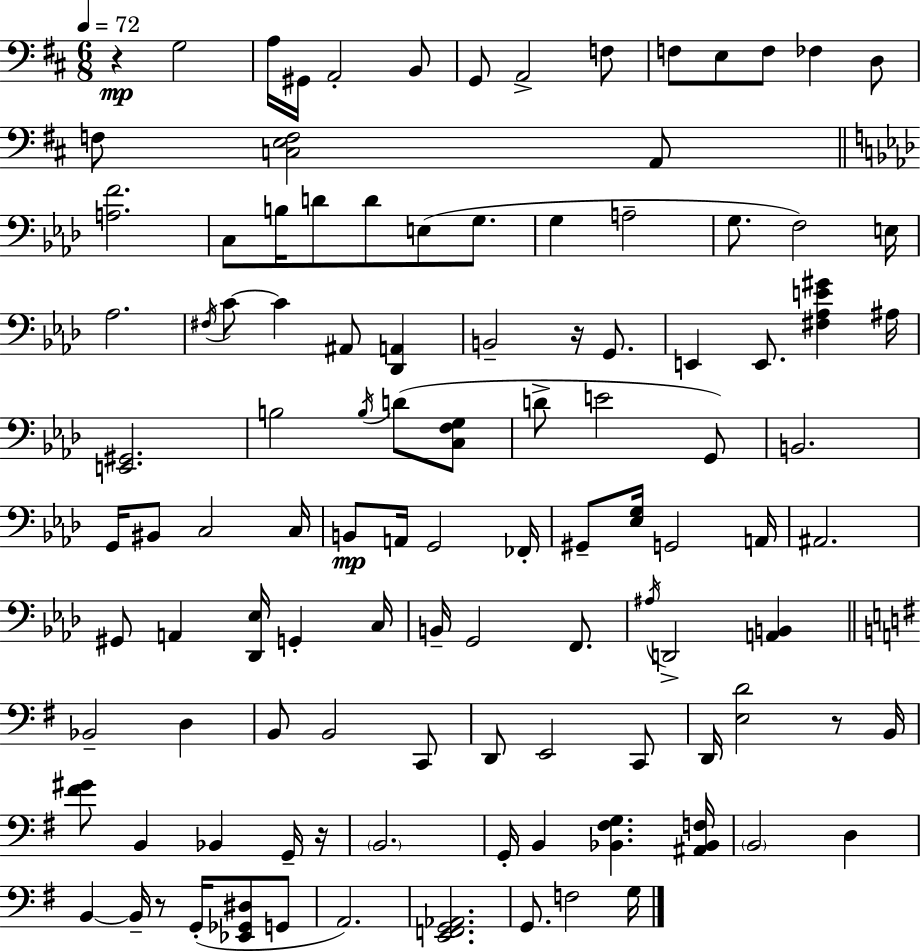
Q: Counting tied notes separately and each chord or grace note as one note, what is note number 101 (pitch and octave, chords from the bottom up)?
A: A2